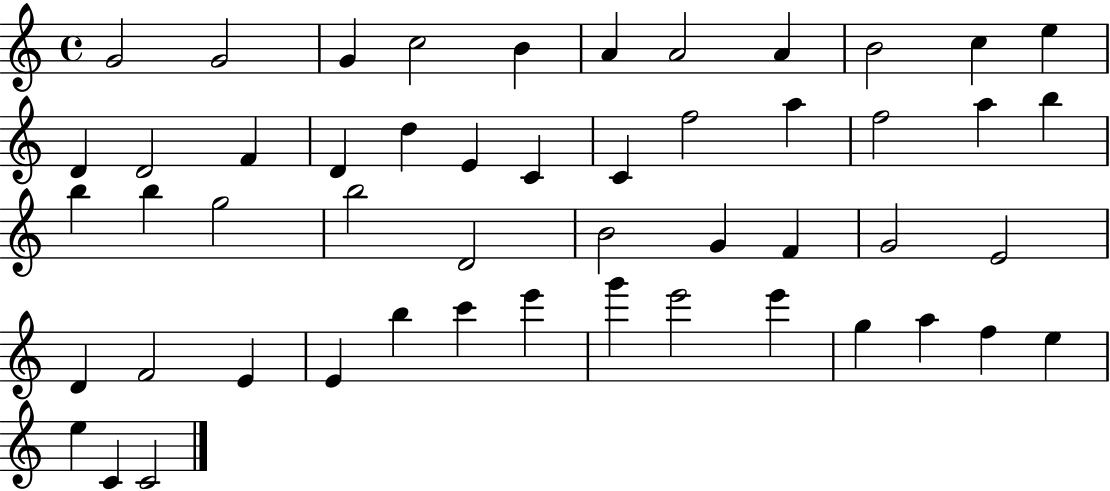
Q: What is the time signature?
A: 4/4